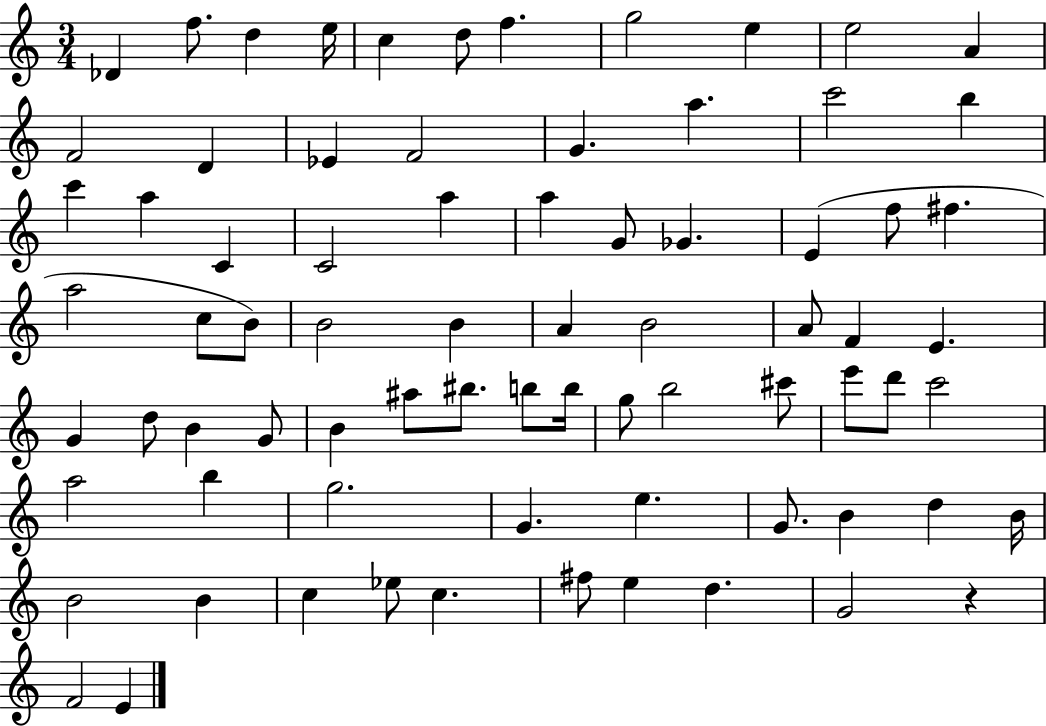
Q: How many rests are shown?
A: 1